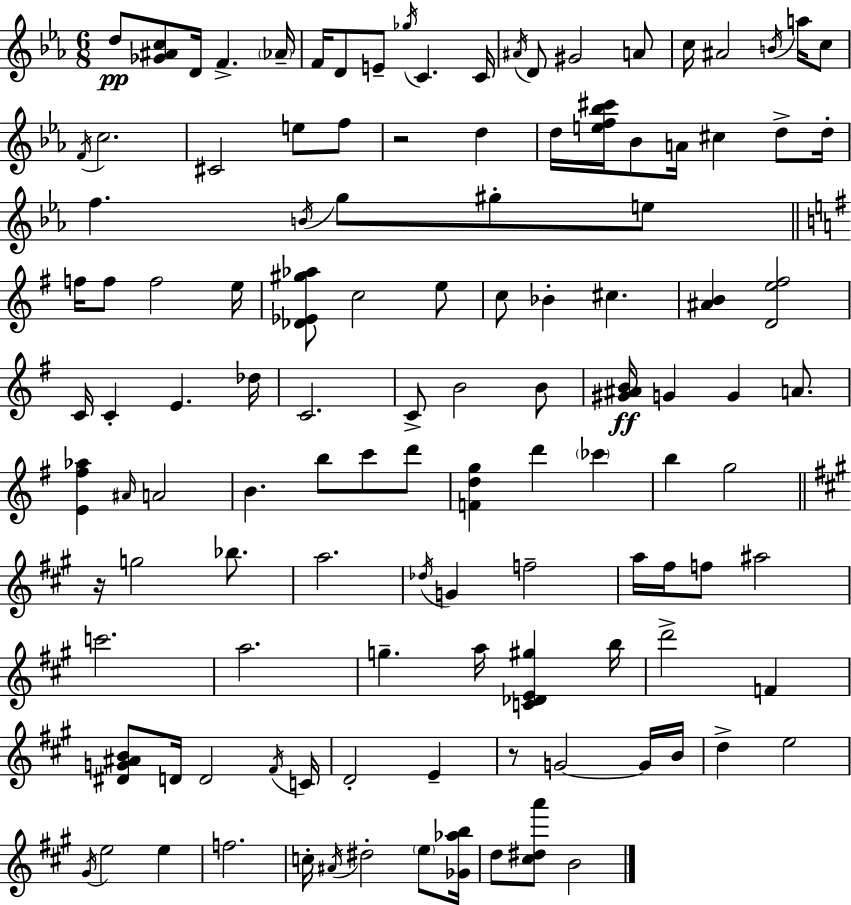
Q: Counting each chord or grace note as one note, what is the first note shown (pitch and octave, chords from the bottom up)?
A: D5